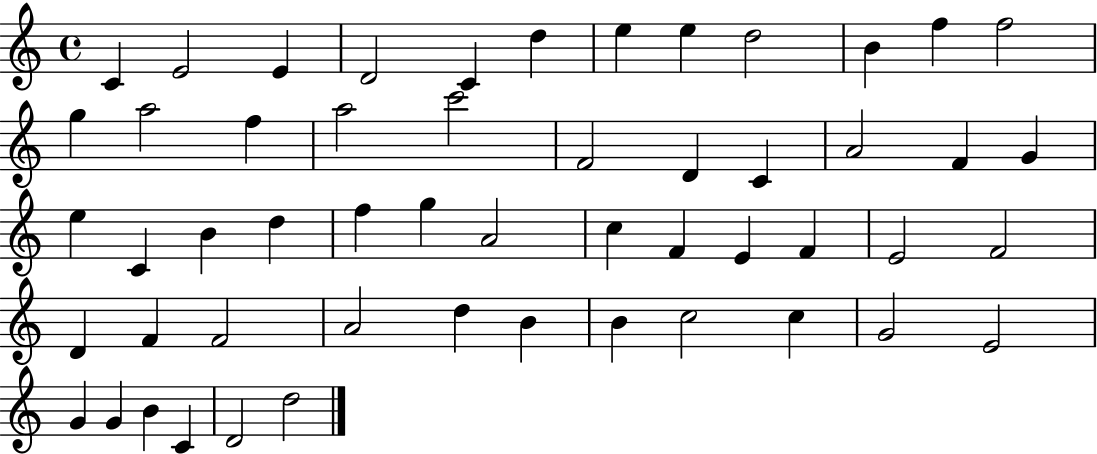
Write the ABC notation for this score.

X:1
T:
M:C
L:1/8
K:C
C2 E4 E2 | D4 C2 d2 | e2 e2 d4 | B2 f2 f4 |
g2 a4 f2 | a4 c'4 | F4 D2 C2 | A4 F2 G2 |
e2 C2 B2 d2 | f2 g2 A4 | c2 F2 E2 F2 | E4 F4 |
D2 F2 F4 | A4 d2 B2 | B2 c4 c2 | G4 E4 |
G2 G2 B2 C2 | D4 d4 |]